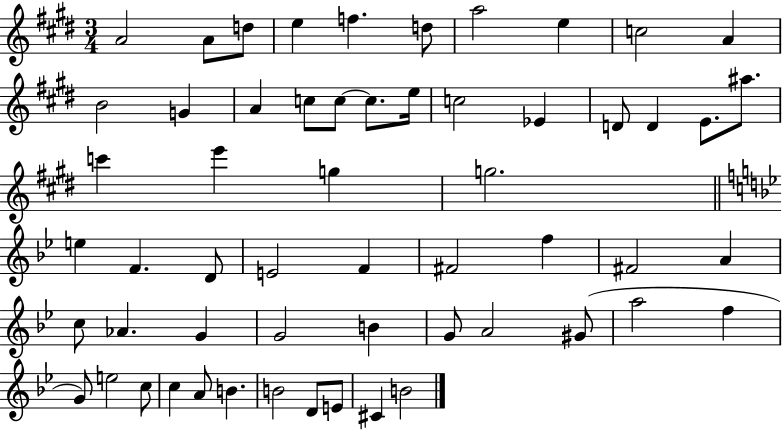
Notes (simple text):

A4/h A4/e D5/e E5/q F5/q. D5/e A5/h E5/q C5/h A4/q B4/h G4/q A4/q C5/e C5/e C5/e. E5/s C5/h Eb4/q D4/e D4/q E4/e. A#5/e. C6/q E6/q G5/q G5/h. E5/q F4/q. D4/e E4/h F4/q F#4/h F5/q F#4/h A4/q C5/e Ab4/q. G4/q G4/h B4/q G4/e A4/h G#4/e A5/h F5/q G4/e E5/h C5/e C5/q A4/e B4/q. B4/h D4/e E4/e C#4/q B4/h